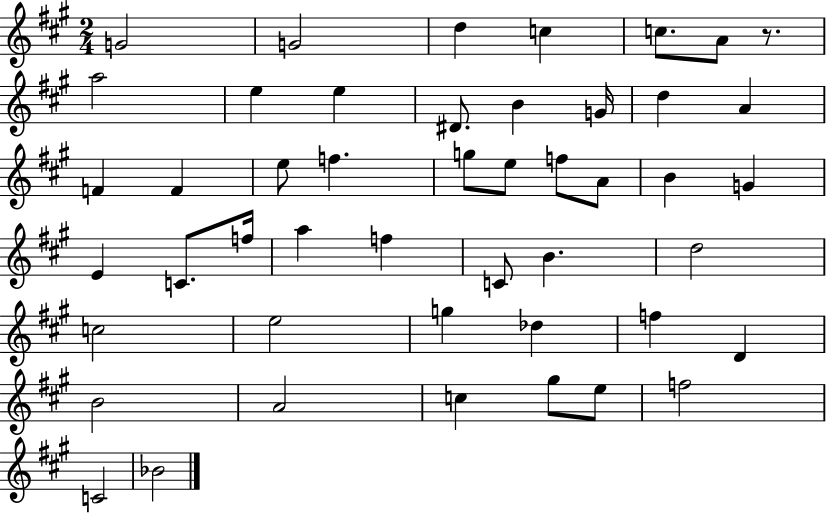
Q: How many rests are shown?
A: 1